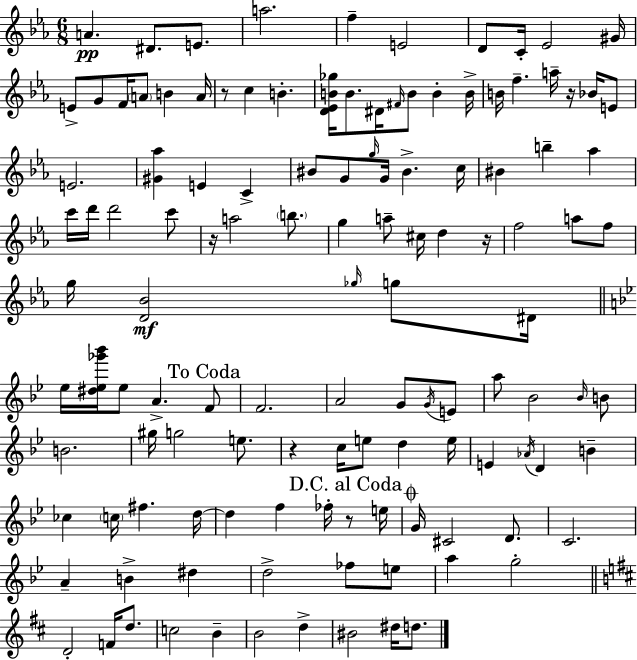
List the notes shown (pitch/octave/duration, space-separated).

A4/q. D#4/e. E4/e. A5/h. F5/q E4/h D4/e C4/s Eb4/h G#4/s E4/e G4/e F4/s A4/e B4/q A4/s R/e C5/q B4/q. [D4,Eb4,B4,Gb5]/s B4/e. D#4/s {F#4/s} B4/e B4/q B4/s B4/s F5/q. A5/s R/s Bb4/s E4/e E4/h. [G#4,Ab5]/q E4/q C4/q B#4/e G4/e {G5/s} G4/s B#4/q. C5/s B#4/q B5/q Ab5/q C6/s D6/s D6/h C6/e R/s A5/h B5/e. G5/q A5/e C#5/s D5/q R/s F5/h A5/e F5/e G5/s [D4,Bb4]/h {Gb5/s} G5/e D#4/s Eb5/s [D#5,Eb5,Gb6,Bb6]/s Eb5/e A4/q. F4/e F4/h. A4/h G4/e {G4/s} E4/e A5/e Bb4/h {Bb4/s} B4/e B4/h. G#5/s G5/h E5/e. R/q C5/s E5/e D5/q E5/s E4/q {Ab4/s} D4/q B4/q Cb5/q C5/s F#5/q. D5/s D5/q F5/q Fb5/s R/e E5/s G4/s C#4/h D4/e. C4/h. A4/q B4/q D#5/q D5/h Fb5/e E5/e A5/q G5/h D4/h F4/s D5/e. C5/h B4/q B4/h D5/q B#4/h D#5/s D5/e.